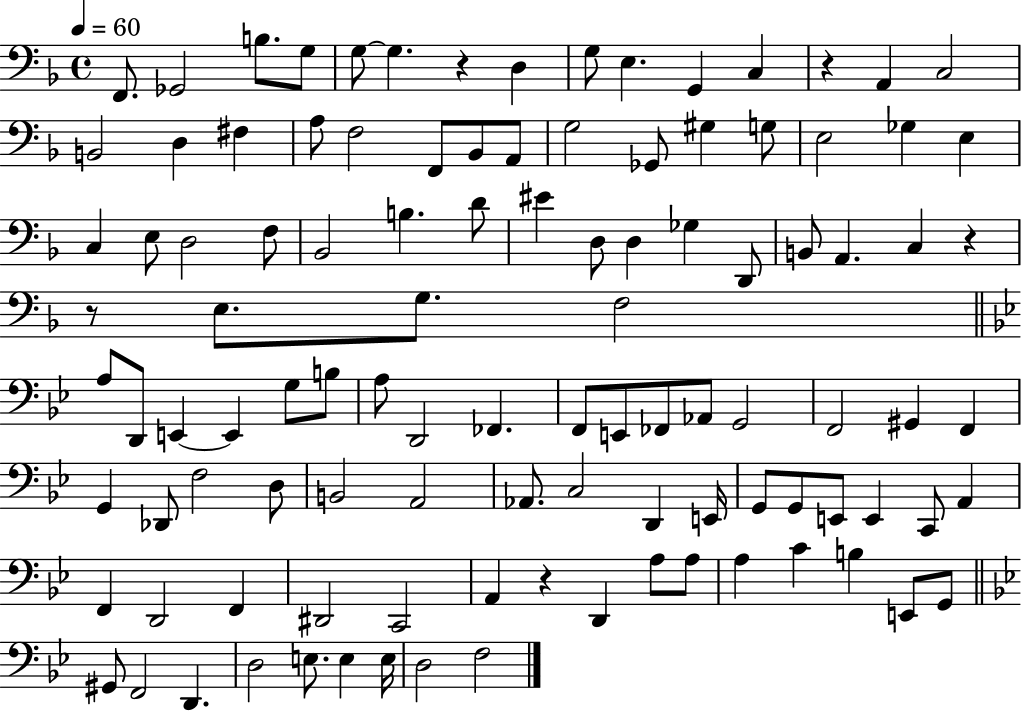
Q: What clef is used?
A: bass